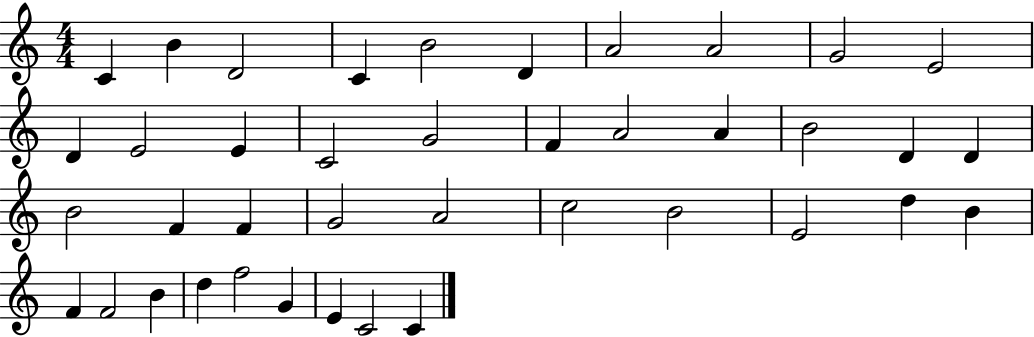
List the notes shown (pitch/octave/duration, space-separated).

C4/q B4/q D4/h C4/q B4/h D4/q A4/h A4/h G4/h E4/h D4/q E4/h E4/q C4/h G4/h F4/q A4/h A4/q B4/h D4/q D4/q B4/h F4/q F4/q G4/h A4/h C5/h B4/h E4/h D5/q B4/q F4/q F4/h B4/q D5/q F5/h G4/q E4/q C4/h C4/q